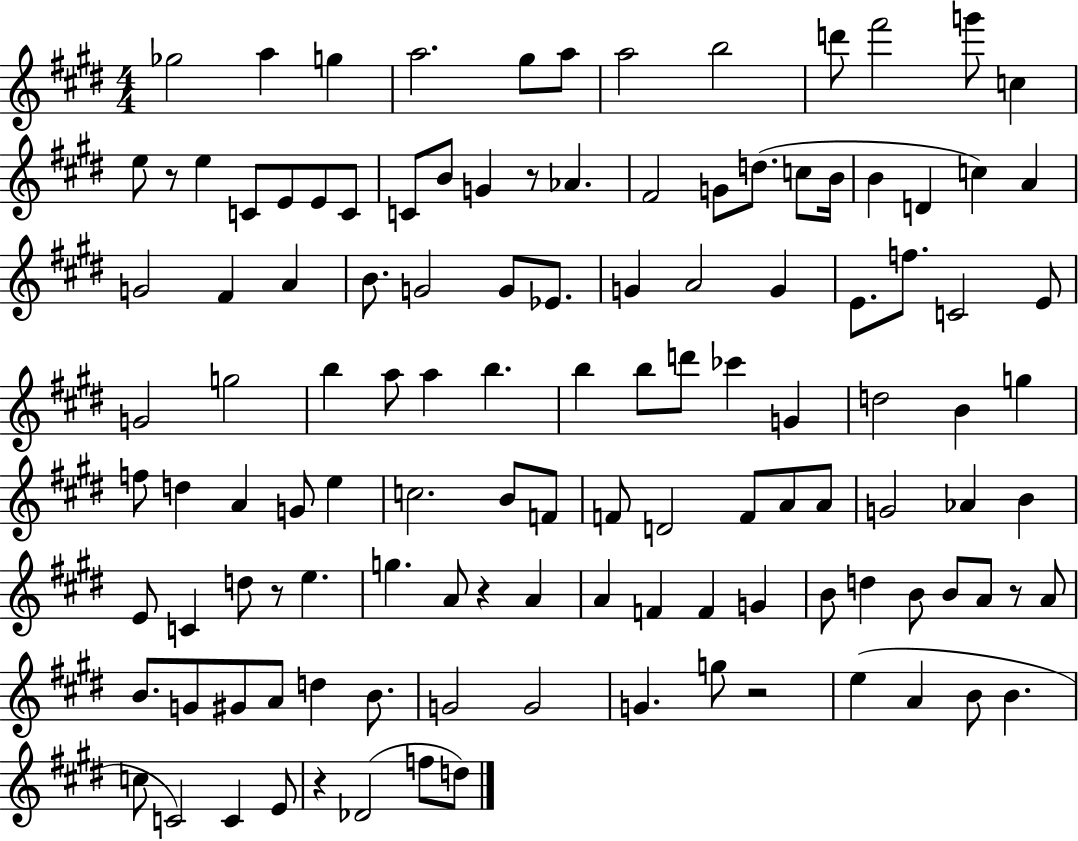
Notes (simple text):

Gb5/h A5/q G5/q A5/h. G#5/e A5/e A5/h B5/h D6/e F#6/h G6/e C5/q E5/e R/e E5/q C4/e E4/e E4/e C4/e C4/e B4/e G4/q R/e Ab4/q. F#4/h G4/e D5/e. C5/e B4/s B4/q D4/q C5/q A4/q G4/h F#4/q A4/q B4/e. G4/h G4/e Eb4/e. G4/q A4/h G4/q E4/e. F5/e. C4/h E4/e G4/h G5/h B5/q A5/e A5/q B5/q. B5/q B5/e D6/e Cb6/q G4/q D5/h B4/q G5/q F5/e D5/q A4/q G4/e E5/q C5/h. B4/e F4/e F4/e D4/h F4/e A4/e A4/e G4/h Ab4/q B4/q E4/e C4/q D5/e R/e E5/q. G5/q. A4/e R/q A4/q A4/q F4/q F4/q G4/q B4/e D5/q B4/e B4/e A4/e R/e A4/e B4/e. G4/e G#4/e A4/e D5/q B4/e. G4/h G4/h G4/q. G5/e R/h E5/q A4/q B4/e B4/q. C5/e C4/h C4/q E4/e R/q Db4/h F5/e D5/e